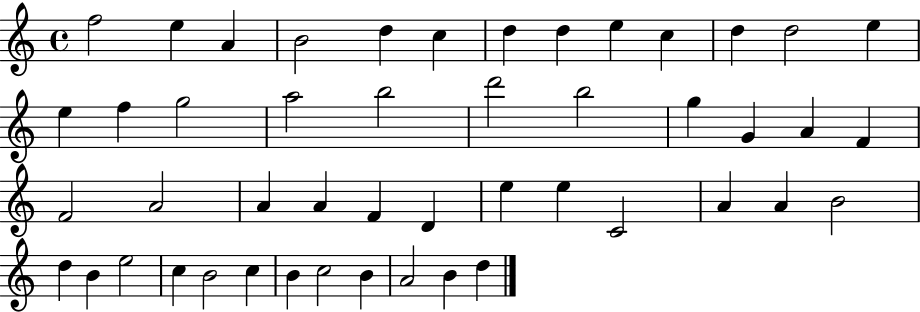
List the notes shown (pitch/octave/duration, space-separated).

F5/h E5/q A4/q B4/h D5/q C5/q D5/q D5/q E5/q C5/q D5/q D5/h E5/q E5/q F5/q G5/h A5/h B5/h D6/h B5/h G5/q G4/q A4/q F4/q F4/h A4/h A4/q A4/q F4/q D4/q E5/q E5/q C4/h A4/q A4/q B4/h D5/q B4/q E5/h C5/q B4/h C5/q B4/q C5/h B4/q A4/h B4/q D5/q